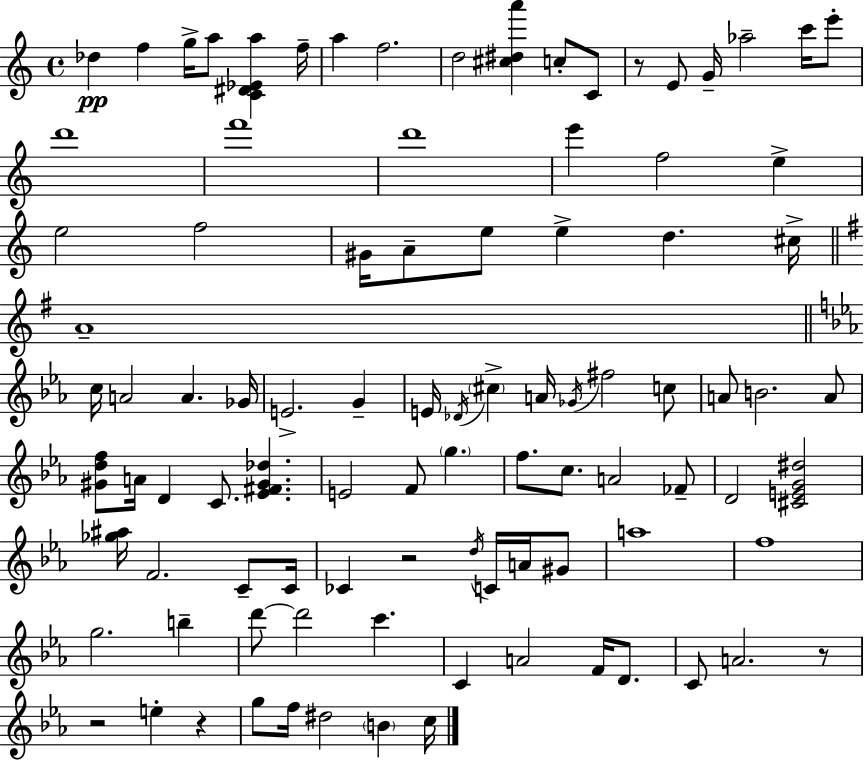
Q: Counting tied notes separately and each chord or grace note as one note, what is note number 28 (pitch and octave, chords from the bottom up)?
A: E5